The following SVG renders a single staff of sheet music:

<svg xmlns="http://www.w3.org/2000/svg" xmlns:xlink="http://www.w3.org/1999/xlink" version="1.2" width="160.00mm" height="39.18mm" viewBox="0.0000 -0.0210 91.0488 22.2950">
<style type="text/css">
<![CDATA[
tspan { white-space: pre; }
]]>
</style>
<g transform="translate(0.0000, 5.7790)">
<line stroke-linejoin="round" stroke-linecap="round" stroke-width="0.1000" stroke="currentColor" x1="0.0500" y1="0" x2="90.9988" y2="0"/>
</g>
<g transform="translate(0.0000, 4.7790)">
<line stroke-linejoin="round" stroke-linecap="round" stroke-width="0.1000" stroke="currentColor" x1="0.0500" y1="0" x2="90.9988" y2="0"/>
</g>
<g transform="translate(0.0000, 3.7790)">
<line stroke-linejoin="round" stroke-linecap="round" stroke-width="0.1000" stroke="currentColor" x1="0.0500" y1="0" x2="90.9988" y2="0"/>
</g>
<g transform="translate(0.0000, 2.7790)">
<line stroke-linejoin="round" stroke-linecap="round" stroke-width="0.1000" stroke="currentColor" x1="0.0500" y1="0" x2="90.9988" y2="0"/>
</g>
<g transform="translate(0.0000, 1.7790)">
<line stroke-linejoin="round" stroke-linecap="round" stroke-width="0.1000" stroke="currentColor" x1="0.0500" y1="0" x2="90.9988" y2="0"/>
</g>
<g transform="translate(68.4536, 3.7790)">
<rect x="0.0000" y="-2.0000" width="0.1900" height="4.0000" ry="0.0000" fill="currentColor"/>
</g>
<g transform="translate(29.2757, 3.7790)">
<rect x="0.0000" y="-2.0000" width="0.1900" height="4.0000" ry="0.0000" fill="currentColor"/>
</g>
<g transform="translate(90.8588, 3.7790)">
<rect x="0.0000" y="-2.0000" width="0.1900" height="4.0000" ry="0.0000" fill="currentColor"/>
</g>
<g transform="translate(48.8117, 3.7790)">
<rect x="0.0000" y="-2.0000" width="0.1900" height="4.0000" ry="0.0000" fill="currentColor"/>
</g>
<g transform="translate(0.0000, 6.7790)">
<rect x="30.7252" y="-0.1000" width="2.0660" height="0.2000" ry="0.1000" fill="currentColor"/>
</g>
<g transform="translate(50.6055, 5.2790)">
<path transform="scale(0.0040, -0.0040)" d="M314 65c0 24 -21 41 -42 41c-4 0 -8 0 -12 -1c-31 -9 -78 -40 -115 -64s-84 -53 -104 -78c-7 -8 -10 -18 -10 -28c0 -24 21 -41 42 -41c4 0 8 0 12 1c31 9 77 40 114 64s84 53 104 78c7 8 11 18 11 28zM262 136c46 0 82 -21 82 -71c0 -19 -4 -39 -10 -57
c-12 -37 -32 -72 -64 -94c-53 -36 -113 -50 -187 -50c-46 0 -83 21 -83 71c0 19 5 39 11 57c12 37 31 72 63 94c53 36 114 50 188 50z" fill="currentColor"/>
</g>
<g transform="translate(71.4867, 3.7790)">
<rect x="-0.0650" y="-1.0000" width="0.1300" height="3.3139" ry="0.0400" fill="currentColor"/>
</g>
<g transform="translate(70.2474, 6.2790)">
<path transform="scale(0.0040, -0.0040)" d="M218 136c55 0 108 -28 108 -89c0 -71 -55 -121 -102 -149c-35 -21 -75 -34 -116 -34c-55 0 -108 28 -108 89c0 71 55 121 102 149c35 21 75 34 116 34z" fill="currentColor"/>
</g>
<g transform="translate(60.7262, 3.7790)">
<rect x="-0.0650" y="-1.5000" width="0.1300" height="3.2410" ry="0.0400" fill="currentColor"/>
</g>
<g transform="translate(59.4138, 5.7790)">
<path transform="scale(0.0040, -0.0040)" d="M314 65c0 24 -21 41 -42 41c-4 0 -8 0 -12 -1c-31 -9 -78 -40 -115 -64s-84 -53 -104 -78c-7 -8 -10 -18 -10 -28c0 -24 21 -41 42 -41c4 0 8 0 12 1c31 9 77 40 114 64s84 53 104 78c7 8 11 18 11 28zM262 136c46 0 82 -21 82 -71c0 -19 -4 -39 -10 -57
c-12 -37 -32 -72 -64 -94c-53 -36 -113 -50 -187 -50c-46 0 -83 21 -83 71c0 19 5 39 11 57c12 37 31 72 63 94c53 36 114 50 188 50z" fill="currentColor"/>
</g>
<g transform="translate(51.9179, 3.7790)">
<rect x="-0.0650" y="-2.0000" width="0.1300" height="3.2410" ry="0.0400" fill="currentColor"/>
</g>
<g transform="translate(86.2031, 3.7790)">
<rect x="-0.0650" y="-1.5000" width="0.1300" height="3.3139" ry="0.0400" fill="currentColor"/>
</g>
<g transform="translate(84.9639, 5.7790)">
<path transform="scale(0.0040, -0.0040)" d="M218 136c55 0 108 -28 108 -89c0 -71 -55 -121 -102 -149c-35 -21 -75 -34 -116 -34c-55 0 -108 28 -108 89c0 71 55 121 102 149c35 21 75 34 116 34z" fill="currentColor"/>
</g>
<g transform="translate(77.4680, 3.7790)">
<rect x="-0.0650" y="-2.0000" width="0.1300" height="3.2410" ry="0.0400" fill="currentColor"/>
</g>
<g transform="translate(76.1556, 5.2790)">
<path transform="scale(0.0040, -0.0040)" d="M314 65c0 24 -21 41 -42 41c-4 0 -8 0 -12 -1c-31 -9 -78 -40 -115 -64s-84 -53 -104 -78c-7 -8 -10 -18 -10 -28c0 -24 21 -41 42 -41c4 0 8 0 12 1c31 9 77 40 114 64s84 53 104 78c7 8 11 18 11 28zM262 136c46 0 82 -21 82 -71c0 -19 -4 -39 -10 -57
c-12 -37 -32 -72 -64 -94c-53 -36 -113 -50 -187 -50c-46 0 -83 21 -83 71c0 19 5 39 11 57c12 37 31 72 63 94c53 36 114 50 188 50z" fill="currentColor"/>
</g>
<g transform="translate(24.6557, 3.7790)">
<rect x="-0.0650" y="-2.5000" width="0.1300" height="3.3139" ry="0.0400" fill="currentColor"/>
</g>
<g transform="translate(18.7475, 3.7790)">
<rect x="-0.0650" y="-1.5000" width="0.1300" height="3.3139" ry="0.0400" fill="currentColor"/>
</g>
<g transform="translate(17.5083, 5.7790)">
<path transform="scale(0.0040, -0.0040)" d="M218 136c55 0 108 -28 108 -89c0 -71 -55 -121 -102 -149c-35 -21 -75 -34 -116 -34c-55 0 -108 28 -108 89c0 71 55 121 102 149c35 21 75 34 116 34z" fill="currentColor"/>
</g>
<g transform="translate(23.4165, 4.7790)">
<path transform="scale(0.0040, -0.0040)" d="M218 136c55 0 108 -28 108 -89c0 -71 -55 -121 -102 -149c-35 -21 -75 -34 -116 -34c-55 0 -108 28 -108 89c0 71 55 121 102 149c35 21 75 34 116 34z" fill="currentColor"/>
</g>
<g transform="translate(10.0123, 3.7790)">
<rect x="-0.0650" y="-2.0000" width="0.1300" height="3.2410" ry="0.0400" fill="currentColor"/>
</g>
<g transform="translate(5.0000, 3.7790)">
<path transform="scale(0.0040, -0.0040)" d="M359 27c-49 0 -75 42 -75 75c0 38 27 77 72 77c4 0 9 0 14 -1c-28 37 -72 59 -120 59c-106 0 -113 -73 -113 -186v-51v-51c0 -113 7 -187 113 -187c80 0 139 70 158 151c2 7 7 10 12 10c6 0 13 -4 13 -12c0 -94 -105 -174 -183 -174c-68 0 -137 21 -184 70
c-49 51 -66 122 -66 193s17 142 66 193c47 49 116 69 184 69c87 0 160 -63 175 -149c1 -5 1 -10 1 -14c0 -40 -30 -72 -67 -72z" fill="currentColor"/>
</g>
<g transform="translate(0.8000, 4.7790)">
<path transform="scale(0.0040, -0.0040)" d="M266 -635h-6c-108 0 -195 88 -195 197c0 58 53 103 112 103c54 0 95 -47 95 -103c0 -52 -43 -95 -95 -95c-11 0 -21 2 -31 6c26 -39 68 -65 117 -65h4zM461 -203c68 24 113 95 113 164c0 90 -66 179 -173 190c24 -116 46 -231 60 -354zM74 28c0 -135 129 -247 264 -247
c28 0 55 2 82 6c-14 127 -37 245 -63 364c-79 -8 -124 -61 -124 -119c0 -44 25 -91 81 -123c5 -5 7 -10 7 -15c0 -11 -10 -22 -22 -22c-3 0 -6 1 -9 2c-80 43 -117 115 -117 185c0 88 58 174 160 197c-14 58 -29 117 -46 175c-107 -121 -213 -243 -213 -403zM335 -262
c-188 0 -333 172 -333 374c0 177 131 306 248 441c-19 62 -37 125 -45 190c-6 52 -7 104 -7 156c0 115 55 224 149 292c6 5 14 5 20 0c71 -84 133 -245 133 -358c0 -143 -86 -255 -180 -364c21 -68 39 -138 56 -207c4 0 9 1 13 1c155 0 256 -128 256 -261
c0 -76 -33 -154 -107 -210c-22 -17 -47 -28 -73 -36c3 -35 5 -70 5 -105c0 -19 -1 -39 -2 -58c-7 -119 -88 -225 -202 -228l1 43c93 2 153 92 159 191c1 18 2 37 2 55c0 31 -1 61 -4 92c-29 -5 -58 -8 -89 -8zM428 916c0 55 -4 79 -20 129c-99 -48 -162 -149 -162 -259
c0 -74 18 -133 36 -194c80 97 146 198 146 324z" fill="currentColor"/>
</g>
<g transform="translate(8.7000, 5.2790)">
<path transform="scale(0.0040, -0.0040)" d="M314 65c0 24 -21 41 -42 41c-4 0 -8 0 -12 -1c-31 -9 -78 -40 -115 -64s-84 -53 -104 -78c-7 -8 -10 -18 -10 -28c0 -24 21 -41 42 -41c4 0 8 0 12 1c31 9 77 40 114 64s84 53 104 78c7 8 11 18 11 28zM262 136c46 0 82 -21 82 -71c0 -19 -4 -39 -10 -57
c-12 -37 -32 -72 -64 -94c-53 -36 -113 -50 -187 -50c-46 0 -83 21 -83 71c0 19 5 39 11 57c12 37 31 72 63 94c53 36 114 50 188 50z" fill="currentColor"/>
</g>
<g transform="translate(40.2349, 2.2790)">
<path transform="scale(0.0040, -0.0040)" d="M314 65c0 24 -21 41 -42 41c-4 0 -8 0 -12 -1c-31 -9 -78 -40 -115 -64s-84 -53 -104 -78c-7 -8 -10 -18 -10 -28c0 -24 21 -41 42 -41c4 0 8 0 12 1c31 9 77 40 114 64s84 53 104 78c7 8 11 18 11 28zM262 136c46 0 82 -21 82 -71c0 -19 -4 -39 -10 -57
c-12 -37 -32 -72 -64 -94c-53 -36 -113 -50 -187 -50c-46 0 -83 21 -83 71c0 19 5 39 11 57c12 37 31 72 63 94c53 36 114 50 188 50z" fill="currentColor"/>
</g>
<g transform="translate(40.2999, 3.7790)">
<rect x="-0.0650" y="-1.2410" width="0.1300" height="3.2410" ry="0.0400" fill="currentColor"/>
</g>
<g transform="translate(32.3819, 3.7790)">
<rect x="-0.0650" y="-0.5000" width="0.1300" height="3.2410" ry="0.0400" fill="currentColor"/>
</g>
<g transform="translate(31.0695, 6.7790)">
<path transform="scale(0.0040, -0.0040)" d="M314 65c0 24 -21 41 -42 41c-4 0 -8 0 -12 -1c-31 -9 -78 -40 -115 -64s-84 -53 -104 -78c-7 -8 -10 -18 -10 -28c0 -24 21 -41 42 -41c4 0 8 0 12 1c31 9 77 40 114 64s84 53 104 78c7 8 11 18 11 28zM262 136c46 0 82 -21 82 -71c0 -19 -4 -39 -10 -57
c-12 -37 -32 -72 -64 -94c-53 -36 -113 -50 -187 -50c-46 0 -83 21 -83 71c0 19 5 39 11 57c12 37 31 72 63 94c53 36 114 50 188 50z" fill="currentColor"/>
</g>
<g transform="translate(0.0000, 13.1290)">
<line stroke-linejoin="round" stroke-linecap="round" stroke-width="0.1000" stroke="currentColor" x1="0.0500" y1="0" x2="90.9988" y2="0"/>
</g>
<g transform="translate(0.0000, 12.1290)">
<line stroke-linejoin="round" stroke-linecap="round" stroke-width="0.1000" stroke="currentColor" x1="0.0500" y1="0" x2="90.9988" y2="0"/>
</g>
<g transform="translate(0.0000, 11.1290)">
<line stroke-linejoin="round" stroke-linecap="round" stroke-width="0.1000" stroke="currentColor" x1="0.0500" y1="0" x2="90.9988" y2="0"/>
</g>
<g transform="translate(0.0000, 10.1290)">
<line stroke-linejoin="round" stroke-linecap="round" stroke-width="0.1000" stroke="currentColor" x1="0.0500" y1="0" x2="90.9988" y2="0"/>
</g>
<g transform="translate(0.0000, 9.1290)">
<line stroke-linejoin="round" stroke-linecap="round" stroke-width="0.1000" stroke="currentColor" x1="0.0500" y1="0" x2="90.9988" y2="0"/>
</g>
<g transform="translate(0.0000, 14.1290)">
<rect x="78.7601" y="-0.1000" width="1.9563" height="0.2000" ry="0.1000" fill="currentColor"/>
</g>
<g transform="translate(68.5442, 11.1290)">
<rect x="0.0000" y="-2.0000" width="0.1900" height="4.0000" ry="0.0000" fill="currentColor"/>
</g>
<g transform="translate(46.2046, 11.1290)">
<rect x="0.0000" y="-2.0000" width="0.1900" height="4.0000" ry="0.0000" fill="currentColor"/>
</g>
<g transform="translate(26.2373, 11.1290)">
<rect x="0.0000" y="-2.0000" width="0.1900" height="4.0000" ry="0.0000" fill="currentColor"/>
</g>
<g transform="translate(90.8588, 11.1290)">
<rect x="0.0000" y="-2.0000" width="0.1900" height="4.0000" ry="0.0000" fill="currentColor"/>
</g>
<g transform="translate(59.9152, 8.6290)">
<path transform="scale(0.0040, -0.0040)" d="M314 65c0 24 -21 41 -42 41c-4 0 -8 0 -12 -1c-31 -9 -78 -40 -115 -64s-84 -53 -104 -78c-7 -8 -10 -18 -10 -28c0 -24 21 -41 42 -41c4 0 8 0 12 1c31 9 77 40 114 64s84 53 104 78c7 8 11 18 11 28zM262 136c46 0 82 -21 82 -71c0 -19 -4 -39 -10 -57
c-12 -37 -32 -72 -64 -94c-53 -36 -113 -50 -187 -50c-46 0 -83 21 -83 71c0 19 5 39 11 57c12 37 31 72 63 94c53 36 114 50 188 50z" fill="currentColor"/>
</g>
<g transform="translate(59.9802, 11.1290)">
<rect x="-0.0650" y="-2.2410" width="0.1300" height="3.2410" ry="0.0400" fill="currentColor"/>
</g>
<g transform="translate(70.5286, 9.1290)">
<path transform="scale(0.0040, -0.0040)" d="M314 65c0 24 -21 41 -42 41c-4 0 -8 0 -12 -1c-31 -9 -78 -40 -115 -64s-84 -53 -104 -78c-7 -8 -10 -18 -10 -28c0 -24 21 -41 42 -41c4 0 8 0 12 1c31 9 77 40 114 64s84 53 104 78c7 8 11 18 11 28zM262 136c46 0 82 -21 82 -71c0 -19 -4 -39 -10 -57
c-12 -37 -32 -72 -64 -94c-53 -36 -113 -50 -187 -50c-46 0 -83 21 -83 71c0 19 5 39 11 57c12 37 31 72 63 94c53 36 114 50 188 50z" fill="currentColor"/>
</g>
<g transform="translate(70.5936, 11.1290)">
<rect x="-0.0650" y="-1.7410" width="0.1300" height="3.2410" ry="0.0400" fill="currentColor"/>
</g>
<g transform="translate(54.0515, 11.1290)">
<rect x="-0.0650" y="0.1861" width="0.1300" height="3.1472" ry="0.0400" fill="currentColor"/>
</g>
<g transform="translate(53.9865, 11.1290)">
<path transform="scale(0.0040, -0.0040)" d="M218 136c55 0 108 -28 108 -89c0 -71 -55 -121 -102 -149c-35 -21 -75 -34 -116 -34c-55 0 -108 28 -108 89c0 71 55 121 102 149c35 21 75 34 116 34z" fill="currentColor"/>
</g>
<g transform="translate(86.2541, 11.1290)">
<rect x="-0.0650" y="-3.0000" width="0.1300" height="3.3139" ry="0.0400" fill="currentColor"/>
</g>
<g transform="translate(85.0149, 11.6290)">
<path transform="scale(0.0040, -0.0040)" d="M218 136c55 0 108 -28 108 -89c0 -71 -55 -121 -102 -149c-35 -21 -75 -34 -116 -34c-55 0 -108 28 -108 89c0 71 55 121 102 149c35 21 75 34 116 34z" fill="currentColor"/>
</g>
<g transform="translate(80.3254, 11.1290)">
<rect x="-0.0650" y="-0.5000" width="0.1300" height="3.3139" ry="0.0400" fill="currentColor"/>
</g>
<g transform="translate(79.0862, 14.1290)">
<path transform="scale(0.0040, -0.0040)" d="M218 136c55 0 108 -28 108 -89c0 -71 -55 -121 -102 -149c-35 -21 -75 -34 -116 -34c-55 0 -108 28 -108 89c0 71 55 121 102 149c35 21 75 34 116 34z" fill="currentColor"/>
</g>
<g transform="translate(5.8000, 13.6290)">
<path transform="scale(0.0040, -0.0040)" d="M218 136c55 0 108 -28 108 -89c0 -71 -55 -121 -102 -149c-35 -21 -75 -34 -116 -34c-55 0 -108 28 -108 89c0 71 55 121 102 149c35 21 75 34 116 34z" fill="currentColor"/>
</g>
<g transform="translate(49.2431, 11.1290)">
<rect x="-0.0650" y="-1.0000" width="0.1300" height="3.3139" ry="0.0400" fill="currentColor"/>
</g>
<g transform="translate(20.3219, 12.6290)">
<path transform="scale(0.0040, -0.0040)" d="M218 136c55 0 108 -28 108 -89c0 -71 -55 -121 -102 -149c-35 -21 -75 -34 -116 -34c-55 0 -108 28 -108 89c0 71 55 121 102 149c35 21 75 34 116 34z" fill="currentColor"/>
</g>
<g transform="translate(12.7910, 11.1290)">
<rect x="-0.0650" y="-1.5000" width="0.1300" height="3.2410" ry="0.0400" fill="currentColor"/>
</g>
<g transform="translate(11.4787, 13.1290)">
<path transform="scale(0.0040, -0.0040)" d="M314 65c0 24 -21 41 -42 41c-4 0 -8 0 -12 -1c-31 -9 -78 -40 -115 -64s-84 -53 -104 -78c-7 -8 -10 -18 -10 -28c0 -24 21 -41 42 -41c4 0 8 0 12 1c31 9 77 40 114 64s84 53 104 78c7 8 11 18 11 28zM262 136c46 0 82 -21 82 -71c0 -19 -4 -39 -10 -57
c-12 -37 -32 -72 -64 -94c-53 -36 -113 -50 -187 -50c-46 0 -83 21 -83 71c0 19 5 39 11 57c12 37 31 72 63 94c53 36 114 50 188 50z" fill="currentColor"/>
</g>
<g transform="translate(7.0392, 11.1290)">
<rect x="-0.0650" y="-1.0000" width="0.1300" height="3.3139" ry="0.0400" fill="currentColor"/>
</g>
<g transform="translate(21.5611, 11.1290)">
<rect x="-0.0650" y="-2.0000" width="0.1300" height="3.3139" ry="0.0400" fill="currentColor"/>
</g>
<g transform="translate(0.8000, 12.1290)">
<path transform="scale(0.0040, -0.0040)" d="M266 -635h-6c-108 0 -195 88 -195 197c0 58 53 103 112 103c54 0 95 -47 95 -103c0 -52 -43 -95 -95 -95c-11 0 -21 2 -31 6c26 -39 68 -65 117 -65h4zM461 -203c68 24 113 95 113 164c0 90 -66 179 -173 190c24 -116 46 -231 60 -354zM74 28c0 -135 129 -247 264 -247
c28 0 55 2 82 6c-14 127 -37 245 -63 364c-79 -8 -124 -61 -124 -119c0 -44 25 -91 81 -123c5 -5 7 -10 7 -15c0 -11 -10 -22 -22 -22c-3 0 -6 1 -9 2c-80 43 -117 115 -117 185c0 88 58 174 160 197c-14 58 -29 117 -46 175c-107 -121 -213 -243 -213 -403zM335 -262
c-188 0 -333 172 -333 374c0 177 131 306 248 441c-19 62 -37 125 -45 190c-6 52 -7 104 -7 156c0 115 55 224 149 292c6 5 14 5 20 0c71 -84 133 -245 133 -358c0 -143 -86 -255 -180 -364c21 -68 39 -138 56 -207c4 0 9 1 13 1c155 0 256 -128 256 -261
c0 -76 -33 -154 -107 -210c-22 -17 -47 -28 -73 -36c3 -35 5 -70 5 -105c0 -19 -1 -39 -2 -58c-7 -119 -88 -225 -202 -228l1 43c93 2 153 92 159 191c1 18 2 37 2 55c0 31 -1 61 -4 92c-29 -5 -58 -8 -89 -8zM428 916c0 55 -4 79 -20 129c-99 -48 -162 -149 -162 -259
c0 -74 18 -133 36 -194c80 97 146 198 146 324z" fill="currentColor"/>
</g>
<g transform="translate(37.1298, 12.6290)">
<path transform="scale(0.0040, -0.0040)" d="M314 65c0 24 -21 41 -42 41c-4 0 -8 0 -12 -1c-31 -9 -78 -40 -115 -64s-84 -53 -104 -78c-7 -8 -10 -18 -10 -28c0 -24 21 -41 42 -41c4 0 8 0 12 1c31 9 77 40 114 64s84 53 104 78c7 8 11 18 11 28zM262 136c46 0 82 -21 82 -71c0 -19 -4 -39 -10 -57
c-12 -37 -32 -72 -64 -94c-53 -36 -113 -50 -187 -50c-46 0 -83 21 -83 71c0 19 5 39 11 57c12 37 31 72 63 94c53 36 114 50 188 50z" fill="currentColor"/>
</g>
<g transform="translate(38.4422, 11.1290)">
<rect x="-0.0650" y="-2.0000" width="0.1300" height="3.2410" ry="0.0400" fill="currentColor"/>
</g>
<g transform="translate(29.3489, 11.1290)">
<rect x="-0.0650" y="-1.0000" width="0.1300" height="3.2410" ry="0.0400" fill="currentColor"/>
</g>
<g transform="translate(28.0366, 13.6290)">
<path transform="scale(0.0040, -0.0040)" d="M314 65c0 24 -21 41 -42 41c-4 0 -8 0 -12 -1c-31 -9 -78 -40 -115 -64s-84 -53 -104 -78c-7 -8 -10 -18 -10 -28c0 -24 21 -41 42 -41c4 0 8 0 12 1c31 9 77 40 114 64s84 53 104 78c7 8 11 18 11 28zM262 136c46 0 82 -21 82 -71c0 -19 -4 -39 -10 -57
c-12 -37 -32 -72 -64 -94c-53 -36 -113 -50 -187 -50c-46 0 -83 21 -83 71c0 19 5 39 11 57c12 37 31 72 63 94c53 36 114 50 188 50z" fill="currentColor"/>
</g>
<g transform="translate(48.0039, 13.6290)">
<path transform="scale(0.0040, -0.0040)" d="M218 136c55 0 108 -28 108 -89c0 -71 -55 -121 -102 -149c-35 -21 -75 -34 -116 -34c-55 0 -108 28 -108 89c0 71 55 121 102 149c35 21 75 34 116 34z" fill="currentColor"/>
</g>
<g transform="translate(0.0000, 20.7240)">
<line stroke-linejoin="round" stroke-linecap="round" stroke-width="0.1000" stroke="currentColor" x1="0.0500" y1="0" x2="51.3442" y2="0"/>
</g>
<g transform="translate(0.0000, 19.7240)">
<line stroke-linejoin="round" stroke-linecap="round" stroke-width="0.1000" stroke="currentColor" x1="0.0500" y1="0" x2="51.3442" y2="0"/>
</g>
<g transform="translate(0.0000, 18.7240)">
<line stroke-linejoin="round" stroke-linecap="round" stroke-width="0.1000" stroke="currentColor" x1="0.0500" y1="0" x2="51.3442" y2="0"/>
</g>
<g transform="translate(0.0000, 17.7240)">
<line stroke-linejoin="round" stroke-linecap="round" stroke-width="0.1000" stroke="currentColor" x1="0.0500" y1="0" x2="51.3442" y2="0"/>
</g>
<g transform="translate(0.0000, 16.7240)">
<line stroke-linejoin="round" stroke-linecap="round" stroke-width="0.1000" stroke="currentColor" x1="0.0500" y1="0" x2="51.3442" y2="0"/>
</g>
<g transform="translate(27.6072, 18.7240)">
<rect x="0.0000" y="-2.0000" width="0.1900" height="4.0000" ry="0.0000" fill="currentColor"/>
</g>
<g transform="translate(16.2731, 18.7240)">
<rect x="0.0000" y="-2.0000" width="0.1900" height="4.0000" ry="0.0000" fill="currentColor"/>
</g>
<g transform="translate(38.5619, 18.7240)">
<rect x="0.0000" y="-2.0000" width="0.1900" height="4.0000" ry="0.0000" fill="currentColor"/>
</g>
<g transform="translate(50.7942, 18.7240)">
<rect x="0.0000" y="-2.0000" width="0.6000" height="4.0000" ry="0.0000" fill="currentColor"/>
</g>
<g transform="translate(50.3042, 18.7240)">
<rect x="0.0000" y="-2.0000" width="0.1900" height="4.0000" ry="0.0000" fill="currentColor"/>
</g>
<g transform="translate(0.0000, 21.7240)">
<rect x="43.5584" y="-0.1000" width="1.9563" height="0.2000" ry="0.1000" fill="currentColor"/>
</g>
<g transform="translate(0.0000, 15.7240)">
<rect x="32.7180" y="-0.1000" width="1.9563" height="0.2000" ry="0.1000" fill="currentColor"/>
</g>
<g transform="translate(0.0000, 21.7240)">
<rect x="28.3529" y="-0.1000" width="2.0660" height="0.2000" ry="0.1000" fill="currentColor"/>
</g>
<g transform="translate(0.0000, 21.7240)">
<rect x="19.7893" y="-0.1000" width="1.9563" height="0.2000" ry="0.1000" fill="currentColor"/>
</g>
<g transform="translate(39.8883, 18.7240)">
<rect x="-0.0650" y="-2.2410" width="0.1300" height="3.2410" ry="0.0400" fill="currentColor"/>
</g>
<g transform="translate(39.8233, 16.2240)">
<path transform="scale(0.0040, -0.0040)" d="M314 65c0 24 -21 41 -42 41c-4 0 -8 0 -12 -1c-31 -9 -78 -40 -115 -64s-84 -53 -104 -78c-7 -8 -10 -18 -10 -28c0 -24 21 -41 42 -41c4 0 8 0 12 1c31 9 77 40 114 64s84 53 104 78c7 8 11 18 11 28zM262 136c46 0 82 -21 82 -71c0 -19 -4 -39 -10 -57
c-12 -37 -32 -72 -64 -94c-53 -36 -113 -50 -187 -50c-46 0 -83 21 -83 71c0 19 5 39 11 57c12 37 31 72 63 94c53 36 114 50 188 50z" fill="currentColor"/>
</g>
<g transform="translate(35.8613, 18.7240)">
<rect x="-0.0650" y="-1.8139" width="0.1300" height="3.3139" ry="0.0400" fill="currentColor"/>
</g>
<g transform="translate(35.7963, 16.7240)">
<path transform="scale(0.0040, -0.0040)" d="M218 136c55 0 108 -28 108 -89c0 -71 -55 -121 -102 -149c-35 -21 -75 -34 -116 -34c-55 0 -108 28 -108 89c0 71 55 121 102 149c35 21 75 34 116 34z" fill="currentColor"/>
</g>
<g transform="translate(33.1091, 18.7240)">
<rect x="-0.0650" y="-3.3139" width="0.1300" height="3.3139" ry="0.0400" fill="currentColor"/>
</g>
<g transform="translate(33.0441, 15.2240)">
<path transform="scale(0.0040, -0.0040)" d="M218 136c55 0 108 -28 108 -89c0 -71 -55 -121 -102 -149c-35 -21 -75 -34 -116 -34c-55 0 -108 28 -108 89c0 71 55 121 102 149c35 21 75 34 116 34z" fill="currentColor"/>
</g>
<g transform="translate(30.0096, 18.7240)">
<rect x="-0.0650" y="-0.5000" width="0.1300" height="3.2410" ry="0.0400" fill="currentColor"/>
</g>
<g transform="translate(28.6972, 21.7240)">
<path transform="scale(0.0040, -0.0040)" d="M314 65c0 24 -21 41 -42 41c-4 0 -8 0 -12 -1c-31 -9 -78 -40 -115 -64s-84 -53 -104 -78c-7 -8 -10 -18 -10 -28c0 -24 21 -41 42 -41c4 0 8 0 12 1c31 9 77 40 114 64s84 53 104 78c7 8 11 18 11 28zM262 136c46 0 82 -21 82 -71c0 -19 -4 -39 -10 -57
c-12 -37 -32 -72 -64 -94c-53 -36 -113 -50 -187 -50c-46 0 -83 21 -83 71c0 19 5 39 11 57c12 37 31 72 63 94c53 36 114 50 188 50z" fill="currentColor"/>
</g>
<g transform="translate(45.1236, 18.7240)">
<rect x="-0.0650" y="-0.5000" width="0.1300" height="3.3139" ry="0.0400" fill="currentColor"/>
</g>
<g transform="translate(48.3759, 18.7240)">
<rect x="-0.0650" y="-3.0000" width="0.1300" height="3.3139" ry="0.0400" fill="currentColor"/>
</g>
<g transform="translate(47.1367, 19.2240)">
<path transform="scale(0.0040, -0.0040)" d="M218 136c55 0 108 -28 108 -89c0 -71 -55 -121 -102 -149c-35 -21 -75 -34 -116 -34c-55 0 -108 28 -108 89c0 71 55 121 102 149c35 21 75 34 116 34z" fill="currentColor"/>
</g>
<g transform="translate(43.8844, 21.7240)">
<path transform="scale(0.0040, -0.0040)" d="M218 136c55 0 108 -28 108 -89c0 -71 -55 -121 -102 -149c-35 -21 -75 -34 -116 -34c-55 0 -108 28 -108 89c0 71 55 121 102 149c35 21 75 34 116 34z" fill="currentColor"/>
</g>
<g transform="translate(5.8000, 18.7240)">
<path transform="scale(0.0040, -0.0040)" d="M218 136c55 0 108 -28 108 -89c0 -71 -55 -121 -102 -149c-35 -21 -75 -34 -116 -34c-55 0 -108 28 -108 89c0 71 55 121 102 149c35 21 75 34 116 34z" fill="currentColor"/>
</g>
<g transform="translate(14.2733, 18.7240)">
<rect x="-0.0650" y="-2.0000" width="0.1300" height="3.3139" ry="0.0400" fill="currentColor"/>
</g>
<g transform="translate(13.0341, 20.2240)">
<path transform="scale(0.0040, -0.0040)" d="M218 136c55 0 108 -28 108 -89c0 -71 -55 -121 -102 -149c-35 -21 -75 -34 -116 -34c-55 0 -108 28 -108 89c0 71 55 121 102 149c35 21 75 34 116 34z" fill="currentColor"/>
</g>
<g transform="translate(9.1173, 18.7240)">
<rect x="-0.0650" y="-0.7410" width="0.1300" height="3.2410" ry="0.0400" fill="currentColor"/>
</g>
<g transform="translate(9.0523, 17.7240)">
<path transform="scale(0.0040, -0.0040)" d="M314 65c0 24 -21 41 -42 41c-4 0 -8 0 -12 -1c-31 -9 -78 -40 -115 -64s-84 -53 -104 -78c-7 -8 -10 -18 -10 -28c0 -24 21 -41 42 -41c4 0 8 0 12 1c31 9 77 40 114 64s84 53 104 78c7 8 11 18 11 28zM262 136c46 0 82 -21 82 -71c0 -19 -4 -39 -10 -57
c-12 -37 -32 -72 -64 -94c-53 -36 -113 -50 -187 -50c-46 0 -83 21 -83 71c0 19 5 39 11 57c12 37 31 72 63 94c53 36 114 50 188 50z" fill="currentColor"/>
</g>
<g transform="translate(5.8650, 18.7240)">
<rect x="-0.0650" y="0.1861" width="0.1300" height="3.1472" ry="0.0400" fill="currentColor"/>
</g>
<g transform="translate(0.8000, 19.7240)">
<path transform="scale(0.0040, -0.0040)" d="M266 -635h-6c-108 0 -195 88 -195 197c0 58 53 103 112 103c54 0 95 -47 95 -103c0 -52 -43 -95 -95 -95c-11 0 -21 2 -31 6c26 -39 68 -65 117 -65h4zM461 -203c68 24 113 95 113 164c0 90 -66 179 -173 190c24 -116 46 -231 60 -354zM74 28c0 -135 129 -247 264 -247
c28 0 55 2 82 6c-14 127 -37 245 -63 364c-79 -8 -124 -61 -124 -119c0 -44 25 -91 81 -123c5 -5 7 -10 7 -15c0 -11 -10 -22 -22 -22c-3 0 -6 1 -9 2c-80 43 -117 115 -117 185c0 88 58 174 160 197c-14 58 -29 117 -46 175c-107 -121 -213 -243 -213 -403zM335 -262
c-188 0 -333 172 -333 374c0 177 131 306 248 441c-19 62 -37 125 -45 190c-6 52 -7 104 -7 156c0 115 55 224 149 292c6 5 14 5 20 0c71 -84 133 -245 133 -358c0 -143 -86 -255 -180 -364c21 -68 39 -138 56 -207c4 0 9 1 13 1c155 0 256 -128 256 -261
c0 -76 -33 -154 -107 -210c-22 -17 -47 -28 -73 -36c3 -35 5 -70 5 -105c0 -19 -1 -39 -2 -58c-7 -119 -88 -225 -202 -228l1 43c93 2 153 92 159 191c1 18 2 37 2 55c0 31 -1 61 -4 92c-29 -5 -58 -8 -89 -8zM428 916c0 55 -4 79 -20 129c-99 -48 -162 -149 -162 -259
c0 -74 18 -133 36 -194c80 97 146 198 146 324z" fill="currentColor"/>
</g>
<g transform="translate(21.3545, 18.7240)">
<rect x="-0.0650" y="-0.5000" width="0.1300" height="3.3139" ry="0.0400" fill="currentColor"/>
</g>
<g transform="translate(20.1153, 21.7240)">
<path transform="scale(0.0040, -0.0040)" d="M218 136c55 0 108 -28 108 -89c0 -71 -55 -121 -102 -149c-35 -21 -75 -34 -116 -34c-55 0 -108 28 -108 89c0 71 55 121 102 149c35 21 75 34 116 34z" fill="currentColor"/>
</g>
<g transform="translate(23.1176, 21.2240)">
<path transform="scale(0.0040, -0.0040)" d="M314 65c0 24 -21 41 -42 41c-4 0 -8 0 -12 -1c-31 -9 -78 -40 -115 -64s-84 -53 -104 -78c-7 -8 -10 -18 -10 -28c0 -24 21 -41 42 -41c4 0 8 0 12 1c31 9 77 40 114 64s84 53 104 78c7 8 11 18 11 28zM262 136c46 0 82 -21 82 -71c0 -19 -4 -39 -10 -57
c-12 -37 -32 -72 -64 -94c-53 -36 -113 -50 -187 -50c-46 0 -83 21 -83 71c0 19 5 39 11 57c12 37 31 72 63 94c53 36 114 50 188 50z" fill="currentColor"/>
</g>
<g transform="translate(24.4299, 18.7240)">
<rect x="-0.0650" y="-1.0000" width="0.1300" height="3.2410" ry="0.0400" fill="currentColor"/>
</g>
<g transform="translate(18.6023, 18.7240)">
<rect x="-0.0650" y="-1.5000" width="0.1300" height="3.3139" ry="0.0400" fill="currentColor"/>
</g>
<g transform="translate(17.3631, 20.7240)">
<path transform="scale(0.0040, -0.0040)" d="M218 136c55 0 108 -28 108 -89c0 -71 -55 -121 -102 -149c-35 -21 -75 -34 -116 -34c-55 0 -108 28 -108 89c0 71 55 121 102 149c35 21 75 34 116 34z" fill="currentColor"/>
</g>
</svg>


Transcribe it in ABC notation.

X:1
T:
M:C
L:1/8
K:C
F4 E2 G2 | C4 e4 | F4 E4 | D2 F4 E2 |
D2 E4 F2 | D4 F4 | D2 B2 g4 | f4 C2 A2 |
B2 d4 F2 | E2 C2 D4 | C4 b2 f2 | g4 C2 A2 |]